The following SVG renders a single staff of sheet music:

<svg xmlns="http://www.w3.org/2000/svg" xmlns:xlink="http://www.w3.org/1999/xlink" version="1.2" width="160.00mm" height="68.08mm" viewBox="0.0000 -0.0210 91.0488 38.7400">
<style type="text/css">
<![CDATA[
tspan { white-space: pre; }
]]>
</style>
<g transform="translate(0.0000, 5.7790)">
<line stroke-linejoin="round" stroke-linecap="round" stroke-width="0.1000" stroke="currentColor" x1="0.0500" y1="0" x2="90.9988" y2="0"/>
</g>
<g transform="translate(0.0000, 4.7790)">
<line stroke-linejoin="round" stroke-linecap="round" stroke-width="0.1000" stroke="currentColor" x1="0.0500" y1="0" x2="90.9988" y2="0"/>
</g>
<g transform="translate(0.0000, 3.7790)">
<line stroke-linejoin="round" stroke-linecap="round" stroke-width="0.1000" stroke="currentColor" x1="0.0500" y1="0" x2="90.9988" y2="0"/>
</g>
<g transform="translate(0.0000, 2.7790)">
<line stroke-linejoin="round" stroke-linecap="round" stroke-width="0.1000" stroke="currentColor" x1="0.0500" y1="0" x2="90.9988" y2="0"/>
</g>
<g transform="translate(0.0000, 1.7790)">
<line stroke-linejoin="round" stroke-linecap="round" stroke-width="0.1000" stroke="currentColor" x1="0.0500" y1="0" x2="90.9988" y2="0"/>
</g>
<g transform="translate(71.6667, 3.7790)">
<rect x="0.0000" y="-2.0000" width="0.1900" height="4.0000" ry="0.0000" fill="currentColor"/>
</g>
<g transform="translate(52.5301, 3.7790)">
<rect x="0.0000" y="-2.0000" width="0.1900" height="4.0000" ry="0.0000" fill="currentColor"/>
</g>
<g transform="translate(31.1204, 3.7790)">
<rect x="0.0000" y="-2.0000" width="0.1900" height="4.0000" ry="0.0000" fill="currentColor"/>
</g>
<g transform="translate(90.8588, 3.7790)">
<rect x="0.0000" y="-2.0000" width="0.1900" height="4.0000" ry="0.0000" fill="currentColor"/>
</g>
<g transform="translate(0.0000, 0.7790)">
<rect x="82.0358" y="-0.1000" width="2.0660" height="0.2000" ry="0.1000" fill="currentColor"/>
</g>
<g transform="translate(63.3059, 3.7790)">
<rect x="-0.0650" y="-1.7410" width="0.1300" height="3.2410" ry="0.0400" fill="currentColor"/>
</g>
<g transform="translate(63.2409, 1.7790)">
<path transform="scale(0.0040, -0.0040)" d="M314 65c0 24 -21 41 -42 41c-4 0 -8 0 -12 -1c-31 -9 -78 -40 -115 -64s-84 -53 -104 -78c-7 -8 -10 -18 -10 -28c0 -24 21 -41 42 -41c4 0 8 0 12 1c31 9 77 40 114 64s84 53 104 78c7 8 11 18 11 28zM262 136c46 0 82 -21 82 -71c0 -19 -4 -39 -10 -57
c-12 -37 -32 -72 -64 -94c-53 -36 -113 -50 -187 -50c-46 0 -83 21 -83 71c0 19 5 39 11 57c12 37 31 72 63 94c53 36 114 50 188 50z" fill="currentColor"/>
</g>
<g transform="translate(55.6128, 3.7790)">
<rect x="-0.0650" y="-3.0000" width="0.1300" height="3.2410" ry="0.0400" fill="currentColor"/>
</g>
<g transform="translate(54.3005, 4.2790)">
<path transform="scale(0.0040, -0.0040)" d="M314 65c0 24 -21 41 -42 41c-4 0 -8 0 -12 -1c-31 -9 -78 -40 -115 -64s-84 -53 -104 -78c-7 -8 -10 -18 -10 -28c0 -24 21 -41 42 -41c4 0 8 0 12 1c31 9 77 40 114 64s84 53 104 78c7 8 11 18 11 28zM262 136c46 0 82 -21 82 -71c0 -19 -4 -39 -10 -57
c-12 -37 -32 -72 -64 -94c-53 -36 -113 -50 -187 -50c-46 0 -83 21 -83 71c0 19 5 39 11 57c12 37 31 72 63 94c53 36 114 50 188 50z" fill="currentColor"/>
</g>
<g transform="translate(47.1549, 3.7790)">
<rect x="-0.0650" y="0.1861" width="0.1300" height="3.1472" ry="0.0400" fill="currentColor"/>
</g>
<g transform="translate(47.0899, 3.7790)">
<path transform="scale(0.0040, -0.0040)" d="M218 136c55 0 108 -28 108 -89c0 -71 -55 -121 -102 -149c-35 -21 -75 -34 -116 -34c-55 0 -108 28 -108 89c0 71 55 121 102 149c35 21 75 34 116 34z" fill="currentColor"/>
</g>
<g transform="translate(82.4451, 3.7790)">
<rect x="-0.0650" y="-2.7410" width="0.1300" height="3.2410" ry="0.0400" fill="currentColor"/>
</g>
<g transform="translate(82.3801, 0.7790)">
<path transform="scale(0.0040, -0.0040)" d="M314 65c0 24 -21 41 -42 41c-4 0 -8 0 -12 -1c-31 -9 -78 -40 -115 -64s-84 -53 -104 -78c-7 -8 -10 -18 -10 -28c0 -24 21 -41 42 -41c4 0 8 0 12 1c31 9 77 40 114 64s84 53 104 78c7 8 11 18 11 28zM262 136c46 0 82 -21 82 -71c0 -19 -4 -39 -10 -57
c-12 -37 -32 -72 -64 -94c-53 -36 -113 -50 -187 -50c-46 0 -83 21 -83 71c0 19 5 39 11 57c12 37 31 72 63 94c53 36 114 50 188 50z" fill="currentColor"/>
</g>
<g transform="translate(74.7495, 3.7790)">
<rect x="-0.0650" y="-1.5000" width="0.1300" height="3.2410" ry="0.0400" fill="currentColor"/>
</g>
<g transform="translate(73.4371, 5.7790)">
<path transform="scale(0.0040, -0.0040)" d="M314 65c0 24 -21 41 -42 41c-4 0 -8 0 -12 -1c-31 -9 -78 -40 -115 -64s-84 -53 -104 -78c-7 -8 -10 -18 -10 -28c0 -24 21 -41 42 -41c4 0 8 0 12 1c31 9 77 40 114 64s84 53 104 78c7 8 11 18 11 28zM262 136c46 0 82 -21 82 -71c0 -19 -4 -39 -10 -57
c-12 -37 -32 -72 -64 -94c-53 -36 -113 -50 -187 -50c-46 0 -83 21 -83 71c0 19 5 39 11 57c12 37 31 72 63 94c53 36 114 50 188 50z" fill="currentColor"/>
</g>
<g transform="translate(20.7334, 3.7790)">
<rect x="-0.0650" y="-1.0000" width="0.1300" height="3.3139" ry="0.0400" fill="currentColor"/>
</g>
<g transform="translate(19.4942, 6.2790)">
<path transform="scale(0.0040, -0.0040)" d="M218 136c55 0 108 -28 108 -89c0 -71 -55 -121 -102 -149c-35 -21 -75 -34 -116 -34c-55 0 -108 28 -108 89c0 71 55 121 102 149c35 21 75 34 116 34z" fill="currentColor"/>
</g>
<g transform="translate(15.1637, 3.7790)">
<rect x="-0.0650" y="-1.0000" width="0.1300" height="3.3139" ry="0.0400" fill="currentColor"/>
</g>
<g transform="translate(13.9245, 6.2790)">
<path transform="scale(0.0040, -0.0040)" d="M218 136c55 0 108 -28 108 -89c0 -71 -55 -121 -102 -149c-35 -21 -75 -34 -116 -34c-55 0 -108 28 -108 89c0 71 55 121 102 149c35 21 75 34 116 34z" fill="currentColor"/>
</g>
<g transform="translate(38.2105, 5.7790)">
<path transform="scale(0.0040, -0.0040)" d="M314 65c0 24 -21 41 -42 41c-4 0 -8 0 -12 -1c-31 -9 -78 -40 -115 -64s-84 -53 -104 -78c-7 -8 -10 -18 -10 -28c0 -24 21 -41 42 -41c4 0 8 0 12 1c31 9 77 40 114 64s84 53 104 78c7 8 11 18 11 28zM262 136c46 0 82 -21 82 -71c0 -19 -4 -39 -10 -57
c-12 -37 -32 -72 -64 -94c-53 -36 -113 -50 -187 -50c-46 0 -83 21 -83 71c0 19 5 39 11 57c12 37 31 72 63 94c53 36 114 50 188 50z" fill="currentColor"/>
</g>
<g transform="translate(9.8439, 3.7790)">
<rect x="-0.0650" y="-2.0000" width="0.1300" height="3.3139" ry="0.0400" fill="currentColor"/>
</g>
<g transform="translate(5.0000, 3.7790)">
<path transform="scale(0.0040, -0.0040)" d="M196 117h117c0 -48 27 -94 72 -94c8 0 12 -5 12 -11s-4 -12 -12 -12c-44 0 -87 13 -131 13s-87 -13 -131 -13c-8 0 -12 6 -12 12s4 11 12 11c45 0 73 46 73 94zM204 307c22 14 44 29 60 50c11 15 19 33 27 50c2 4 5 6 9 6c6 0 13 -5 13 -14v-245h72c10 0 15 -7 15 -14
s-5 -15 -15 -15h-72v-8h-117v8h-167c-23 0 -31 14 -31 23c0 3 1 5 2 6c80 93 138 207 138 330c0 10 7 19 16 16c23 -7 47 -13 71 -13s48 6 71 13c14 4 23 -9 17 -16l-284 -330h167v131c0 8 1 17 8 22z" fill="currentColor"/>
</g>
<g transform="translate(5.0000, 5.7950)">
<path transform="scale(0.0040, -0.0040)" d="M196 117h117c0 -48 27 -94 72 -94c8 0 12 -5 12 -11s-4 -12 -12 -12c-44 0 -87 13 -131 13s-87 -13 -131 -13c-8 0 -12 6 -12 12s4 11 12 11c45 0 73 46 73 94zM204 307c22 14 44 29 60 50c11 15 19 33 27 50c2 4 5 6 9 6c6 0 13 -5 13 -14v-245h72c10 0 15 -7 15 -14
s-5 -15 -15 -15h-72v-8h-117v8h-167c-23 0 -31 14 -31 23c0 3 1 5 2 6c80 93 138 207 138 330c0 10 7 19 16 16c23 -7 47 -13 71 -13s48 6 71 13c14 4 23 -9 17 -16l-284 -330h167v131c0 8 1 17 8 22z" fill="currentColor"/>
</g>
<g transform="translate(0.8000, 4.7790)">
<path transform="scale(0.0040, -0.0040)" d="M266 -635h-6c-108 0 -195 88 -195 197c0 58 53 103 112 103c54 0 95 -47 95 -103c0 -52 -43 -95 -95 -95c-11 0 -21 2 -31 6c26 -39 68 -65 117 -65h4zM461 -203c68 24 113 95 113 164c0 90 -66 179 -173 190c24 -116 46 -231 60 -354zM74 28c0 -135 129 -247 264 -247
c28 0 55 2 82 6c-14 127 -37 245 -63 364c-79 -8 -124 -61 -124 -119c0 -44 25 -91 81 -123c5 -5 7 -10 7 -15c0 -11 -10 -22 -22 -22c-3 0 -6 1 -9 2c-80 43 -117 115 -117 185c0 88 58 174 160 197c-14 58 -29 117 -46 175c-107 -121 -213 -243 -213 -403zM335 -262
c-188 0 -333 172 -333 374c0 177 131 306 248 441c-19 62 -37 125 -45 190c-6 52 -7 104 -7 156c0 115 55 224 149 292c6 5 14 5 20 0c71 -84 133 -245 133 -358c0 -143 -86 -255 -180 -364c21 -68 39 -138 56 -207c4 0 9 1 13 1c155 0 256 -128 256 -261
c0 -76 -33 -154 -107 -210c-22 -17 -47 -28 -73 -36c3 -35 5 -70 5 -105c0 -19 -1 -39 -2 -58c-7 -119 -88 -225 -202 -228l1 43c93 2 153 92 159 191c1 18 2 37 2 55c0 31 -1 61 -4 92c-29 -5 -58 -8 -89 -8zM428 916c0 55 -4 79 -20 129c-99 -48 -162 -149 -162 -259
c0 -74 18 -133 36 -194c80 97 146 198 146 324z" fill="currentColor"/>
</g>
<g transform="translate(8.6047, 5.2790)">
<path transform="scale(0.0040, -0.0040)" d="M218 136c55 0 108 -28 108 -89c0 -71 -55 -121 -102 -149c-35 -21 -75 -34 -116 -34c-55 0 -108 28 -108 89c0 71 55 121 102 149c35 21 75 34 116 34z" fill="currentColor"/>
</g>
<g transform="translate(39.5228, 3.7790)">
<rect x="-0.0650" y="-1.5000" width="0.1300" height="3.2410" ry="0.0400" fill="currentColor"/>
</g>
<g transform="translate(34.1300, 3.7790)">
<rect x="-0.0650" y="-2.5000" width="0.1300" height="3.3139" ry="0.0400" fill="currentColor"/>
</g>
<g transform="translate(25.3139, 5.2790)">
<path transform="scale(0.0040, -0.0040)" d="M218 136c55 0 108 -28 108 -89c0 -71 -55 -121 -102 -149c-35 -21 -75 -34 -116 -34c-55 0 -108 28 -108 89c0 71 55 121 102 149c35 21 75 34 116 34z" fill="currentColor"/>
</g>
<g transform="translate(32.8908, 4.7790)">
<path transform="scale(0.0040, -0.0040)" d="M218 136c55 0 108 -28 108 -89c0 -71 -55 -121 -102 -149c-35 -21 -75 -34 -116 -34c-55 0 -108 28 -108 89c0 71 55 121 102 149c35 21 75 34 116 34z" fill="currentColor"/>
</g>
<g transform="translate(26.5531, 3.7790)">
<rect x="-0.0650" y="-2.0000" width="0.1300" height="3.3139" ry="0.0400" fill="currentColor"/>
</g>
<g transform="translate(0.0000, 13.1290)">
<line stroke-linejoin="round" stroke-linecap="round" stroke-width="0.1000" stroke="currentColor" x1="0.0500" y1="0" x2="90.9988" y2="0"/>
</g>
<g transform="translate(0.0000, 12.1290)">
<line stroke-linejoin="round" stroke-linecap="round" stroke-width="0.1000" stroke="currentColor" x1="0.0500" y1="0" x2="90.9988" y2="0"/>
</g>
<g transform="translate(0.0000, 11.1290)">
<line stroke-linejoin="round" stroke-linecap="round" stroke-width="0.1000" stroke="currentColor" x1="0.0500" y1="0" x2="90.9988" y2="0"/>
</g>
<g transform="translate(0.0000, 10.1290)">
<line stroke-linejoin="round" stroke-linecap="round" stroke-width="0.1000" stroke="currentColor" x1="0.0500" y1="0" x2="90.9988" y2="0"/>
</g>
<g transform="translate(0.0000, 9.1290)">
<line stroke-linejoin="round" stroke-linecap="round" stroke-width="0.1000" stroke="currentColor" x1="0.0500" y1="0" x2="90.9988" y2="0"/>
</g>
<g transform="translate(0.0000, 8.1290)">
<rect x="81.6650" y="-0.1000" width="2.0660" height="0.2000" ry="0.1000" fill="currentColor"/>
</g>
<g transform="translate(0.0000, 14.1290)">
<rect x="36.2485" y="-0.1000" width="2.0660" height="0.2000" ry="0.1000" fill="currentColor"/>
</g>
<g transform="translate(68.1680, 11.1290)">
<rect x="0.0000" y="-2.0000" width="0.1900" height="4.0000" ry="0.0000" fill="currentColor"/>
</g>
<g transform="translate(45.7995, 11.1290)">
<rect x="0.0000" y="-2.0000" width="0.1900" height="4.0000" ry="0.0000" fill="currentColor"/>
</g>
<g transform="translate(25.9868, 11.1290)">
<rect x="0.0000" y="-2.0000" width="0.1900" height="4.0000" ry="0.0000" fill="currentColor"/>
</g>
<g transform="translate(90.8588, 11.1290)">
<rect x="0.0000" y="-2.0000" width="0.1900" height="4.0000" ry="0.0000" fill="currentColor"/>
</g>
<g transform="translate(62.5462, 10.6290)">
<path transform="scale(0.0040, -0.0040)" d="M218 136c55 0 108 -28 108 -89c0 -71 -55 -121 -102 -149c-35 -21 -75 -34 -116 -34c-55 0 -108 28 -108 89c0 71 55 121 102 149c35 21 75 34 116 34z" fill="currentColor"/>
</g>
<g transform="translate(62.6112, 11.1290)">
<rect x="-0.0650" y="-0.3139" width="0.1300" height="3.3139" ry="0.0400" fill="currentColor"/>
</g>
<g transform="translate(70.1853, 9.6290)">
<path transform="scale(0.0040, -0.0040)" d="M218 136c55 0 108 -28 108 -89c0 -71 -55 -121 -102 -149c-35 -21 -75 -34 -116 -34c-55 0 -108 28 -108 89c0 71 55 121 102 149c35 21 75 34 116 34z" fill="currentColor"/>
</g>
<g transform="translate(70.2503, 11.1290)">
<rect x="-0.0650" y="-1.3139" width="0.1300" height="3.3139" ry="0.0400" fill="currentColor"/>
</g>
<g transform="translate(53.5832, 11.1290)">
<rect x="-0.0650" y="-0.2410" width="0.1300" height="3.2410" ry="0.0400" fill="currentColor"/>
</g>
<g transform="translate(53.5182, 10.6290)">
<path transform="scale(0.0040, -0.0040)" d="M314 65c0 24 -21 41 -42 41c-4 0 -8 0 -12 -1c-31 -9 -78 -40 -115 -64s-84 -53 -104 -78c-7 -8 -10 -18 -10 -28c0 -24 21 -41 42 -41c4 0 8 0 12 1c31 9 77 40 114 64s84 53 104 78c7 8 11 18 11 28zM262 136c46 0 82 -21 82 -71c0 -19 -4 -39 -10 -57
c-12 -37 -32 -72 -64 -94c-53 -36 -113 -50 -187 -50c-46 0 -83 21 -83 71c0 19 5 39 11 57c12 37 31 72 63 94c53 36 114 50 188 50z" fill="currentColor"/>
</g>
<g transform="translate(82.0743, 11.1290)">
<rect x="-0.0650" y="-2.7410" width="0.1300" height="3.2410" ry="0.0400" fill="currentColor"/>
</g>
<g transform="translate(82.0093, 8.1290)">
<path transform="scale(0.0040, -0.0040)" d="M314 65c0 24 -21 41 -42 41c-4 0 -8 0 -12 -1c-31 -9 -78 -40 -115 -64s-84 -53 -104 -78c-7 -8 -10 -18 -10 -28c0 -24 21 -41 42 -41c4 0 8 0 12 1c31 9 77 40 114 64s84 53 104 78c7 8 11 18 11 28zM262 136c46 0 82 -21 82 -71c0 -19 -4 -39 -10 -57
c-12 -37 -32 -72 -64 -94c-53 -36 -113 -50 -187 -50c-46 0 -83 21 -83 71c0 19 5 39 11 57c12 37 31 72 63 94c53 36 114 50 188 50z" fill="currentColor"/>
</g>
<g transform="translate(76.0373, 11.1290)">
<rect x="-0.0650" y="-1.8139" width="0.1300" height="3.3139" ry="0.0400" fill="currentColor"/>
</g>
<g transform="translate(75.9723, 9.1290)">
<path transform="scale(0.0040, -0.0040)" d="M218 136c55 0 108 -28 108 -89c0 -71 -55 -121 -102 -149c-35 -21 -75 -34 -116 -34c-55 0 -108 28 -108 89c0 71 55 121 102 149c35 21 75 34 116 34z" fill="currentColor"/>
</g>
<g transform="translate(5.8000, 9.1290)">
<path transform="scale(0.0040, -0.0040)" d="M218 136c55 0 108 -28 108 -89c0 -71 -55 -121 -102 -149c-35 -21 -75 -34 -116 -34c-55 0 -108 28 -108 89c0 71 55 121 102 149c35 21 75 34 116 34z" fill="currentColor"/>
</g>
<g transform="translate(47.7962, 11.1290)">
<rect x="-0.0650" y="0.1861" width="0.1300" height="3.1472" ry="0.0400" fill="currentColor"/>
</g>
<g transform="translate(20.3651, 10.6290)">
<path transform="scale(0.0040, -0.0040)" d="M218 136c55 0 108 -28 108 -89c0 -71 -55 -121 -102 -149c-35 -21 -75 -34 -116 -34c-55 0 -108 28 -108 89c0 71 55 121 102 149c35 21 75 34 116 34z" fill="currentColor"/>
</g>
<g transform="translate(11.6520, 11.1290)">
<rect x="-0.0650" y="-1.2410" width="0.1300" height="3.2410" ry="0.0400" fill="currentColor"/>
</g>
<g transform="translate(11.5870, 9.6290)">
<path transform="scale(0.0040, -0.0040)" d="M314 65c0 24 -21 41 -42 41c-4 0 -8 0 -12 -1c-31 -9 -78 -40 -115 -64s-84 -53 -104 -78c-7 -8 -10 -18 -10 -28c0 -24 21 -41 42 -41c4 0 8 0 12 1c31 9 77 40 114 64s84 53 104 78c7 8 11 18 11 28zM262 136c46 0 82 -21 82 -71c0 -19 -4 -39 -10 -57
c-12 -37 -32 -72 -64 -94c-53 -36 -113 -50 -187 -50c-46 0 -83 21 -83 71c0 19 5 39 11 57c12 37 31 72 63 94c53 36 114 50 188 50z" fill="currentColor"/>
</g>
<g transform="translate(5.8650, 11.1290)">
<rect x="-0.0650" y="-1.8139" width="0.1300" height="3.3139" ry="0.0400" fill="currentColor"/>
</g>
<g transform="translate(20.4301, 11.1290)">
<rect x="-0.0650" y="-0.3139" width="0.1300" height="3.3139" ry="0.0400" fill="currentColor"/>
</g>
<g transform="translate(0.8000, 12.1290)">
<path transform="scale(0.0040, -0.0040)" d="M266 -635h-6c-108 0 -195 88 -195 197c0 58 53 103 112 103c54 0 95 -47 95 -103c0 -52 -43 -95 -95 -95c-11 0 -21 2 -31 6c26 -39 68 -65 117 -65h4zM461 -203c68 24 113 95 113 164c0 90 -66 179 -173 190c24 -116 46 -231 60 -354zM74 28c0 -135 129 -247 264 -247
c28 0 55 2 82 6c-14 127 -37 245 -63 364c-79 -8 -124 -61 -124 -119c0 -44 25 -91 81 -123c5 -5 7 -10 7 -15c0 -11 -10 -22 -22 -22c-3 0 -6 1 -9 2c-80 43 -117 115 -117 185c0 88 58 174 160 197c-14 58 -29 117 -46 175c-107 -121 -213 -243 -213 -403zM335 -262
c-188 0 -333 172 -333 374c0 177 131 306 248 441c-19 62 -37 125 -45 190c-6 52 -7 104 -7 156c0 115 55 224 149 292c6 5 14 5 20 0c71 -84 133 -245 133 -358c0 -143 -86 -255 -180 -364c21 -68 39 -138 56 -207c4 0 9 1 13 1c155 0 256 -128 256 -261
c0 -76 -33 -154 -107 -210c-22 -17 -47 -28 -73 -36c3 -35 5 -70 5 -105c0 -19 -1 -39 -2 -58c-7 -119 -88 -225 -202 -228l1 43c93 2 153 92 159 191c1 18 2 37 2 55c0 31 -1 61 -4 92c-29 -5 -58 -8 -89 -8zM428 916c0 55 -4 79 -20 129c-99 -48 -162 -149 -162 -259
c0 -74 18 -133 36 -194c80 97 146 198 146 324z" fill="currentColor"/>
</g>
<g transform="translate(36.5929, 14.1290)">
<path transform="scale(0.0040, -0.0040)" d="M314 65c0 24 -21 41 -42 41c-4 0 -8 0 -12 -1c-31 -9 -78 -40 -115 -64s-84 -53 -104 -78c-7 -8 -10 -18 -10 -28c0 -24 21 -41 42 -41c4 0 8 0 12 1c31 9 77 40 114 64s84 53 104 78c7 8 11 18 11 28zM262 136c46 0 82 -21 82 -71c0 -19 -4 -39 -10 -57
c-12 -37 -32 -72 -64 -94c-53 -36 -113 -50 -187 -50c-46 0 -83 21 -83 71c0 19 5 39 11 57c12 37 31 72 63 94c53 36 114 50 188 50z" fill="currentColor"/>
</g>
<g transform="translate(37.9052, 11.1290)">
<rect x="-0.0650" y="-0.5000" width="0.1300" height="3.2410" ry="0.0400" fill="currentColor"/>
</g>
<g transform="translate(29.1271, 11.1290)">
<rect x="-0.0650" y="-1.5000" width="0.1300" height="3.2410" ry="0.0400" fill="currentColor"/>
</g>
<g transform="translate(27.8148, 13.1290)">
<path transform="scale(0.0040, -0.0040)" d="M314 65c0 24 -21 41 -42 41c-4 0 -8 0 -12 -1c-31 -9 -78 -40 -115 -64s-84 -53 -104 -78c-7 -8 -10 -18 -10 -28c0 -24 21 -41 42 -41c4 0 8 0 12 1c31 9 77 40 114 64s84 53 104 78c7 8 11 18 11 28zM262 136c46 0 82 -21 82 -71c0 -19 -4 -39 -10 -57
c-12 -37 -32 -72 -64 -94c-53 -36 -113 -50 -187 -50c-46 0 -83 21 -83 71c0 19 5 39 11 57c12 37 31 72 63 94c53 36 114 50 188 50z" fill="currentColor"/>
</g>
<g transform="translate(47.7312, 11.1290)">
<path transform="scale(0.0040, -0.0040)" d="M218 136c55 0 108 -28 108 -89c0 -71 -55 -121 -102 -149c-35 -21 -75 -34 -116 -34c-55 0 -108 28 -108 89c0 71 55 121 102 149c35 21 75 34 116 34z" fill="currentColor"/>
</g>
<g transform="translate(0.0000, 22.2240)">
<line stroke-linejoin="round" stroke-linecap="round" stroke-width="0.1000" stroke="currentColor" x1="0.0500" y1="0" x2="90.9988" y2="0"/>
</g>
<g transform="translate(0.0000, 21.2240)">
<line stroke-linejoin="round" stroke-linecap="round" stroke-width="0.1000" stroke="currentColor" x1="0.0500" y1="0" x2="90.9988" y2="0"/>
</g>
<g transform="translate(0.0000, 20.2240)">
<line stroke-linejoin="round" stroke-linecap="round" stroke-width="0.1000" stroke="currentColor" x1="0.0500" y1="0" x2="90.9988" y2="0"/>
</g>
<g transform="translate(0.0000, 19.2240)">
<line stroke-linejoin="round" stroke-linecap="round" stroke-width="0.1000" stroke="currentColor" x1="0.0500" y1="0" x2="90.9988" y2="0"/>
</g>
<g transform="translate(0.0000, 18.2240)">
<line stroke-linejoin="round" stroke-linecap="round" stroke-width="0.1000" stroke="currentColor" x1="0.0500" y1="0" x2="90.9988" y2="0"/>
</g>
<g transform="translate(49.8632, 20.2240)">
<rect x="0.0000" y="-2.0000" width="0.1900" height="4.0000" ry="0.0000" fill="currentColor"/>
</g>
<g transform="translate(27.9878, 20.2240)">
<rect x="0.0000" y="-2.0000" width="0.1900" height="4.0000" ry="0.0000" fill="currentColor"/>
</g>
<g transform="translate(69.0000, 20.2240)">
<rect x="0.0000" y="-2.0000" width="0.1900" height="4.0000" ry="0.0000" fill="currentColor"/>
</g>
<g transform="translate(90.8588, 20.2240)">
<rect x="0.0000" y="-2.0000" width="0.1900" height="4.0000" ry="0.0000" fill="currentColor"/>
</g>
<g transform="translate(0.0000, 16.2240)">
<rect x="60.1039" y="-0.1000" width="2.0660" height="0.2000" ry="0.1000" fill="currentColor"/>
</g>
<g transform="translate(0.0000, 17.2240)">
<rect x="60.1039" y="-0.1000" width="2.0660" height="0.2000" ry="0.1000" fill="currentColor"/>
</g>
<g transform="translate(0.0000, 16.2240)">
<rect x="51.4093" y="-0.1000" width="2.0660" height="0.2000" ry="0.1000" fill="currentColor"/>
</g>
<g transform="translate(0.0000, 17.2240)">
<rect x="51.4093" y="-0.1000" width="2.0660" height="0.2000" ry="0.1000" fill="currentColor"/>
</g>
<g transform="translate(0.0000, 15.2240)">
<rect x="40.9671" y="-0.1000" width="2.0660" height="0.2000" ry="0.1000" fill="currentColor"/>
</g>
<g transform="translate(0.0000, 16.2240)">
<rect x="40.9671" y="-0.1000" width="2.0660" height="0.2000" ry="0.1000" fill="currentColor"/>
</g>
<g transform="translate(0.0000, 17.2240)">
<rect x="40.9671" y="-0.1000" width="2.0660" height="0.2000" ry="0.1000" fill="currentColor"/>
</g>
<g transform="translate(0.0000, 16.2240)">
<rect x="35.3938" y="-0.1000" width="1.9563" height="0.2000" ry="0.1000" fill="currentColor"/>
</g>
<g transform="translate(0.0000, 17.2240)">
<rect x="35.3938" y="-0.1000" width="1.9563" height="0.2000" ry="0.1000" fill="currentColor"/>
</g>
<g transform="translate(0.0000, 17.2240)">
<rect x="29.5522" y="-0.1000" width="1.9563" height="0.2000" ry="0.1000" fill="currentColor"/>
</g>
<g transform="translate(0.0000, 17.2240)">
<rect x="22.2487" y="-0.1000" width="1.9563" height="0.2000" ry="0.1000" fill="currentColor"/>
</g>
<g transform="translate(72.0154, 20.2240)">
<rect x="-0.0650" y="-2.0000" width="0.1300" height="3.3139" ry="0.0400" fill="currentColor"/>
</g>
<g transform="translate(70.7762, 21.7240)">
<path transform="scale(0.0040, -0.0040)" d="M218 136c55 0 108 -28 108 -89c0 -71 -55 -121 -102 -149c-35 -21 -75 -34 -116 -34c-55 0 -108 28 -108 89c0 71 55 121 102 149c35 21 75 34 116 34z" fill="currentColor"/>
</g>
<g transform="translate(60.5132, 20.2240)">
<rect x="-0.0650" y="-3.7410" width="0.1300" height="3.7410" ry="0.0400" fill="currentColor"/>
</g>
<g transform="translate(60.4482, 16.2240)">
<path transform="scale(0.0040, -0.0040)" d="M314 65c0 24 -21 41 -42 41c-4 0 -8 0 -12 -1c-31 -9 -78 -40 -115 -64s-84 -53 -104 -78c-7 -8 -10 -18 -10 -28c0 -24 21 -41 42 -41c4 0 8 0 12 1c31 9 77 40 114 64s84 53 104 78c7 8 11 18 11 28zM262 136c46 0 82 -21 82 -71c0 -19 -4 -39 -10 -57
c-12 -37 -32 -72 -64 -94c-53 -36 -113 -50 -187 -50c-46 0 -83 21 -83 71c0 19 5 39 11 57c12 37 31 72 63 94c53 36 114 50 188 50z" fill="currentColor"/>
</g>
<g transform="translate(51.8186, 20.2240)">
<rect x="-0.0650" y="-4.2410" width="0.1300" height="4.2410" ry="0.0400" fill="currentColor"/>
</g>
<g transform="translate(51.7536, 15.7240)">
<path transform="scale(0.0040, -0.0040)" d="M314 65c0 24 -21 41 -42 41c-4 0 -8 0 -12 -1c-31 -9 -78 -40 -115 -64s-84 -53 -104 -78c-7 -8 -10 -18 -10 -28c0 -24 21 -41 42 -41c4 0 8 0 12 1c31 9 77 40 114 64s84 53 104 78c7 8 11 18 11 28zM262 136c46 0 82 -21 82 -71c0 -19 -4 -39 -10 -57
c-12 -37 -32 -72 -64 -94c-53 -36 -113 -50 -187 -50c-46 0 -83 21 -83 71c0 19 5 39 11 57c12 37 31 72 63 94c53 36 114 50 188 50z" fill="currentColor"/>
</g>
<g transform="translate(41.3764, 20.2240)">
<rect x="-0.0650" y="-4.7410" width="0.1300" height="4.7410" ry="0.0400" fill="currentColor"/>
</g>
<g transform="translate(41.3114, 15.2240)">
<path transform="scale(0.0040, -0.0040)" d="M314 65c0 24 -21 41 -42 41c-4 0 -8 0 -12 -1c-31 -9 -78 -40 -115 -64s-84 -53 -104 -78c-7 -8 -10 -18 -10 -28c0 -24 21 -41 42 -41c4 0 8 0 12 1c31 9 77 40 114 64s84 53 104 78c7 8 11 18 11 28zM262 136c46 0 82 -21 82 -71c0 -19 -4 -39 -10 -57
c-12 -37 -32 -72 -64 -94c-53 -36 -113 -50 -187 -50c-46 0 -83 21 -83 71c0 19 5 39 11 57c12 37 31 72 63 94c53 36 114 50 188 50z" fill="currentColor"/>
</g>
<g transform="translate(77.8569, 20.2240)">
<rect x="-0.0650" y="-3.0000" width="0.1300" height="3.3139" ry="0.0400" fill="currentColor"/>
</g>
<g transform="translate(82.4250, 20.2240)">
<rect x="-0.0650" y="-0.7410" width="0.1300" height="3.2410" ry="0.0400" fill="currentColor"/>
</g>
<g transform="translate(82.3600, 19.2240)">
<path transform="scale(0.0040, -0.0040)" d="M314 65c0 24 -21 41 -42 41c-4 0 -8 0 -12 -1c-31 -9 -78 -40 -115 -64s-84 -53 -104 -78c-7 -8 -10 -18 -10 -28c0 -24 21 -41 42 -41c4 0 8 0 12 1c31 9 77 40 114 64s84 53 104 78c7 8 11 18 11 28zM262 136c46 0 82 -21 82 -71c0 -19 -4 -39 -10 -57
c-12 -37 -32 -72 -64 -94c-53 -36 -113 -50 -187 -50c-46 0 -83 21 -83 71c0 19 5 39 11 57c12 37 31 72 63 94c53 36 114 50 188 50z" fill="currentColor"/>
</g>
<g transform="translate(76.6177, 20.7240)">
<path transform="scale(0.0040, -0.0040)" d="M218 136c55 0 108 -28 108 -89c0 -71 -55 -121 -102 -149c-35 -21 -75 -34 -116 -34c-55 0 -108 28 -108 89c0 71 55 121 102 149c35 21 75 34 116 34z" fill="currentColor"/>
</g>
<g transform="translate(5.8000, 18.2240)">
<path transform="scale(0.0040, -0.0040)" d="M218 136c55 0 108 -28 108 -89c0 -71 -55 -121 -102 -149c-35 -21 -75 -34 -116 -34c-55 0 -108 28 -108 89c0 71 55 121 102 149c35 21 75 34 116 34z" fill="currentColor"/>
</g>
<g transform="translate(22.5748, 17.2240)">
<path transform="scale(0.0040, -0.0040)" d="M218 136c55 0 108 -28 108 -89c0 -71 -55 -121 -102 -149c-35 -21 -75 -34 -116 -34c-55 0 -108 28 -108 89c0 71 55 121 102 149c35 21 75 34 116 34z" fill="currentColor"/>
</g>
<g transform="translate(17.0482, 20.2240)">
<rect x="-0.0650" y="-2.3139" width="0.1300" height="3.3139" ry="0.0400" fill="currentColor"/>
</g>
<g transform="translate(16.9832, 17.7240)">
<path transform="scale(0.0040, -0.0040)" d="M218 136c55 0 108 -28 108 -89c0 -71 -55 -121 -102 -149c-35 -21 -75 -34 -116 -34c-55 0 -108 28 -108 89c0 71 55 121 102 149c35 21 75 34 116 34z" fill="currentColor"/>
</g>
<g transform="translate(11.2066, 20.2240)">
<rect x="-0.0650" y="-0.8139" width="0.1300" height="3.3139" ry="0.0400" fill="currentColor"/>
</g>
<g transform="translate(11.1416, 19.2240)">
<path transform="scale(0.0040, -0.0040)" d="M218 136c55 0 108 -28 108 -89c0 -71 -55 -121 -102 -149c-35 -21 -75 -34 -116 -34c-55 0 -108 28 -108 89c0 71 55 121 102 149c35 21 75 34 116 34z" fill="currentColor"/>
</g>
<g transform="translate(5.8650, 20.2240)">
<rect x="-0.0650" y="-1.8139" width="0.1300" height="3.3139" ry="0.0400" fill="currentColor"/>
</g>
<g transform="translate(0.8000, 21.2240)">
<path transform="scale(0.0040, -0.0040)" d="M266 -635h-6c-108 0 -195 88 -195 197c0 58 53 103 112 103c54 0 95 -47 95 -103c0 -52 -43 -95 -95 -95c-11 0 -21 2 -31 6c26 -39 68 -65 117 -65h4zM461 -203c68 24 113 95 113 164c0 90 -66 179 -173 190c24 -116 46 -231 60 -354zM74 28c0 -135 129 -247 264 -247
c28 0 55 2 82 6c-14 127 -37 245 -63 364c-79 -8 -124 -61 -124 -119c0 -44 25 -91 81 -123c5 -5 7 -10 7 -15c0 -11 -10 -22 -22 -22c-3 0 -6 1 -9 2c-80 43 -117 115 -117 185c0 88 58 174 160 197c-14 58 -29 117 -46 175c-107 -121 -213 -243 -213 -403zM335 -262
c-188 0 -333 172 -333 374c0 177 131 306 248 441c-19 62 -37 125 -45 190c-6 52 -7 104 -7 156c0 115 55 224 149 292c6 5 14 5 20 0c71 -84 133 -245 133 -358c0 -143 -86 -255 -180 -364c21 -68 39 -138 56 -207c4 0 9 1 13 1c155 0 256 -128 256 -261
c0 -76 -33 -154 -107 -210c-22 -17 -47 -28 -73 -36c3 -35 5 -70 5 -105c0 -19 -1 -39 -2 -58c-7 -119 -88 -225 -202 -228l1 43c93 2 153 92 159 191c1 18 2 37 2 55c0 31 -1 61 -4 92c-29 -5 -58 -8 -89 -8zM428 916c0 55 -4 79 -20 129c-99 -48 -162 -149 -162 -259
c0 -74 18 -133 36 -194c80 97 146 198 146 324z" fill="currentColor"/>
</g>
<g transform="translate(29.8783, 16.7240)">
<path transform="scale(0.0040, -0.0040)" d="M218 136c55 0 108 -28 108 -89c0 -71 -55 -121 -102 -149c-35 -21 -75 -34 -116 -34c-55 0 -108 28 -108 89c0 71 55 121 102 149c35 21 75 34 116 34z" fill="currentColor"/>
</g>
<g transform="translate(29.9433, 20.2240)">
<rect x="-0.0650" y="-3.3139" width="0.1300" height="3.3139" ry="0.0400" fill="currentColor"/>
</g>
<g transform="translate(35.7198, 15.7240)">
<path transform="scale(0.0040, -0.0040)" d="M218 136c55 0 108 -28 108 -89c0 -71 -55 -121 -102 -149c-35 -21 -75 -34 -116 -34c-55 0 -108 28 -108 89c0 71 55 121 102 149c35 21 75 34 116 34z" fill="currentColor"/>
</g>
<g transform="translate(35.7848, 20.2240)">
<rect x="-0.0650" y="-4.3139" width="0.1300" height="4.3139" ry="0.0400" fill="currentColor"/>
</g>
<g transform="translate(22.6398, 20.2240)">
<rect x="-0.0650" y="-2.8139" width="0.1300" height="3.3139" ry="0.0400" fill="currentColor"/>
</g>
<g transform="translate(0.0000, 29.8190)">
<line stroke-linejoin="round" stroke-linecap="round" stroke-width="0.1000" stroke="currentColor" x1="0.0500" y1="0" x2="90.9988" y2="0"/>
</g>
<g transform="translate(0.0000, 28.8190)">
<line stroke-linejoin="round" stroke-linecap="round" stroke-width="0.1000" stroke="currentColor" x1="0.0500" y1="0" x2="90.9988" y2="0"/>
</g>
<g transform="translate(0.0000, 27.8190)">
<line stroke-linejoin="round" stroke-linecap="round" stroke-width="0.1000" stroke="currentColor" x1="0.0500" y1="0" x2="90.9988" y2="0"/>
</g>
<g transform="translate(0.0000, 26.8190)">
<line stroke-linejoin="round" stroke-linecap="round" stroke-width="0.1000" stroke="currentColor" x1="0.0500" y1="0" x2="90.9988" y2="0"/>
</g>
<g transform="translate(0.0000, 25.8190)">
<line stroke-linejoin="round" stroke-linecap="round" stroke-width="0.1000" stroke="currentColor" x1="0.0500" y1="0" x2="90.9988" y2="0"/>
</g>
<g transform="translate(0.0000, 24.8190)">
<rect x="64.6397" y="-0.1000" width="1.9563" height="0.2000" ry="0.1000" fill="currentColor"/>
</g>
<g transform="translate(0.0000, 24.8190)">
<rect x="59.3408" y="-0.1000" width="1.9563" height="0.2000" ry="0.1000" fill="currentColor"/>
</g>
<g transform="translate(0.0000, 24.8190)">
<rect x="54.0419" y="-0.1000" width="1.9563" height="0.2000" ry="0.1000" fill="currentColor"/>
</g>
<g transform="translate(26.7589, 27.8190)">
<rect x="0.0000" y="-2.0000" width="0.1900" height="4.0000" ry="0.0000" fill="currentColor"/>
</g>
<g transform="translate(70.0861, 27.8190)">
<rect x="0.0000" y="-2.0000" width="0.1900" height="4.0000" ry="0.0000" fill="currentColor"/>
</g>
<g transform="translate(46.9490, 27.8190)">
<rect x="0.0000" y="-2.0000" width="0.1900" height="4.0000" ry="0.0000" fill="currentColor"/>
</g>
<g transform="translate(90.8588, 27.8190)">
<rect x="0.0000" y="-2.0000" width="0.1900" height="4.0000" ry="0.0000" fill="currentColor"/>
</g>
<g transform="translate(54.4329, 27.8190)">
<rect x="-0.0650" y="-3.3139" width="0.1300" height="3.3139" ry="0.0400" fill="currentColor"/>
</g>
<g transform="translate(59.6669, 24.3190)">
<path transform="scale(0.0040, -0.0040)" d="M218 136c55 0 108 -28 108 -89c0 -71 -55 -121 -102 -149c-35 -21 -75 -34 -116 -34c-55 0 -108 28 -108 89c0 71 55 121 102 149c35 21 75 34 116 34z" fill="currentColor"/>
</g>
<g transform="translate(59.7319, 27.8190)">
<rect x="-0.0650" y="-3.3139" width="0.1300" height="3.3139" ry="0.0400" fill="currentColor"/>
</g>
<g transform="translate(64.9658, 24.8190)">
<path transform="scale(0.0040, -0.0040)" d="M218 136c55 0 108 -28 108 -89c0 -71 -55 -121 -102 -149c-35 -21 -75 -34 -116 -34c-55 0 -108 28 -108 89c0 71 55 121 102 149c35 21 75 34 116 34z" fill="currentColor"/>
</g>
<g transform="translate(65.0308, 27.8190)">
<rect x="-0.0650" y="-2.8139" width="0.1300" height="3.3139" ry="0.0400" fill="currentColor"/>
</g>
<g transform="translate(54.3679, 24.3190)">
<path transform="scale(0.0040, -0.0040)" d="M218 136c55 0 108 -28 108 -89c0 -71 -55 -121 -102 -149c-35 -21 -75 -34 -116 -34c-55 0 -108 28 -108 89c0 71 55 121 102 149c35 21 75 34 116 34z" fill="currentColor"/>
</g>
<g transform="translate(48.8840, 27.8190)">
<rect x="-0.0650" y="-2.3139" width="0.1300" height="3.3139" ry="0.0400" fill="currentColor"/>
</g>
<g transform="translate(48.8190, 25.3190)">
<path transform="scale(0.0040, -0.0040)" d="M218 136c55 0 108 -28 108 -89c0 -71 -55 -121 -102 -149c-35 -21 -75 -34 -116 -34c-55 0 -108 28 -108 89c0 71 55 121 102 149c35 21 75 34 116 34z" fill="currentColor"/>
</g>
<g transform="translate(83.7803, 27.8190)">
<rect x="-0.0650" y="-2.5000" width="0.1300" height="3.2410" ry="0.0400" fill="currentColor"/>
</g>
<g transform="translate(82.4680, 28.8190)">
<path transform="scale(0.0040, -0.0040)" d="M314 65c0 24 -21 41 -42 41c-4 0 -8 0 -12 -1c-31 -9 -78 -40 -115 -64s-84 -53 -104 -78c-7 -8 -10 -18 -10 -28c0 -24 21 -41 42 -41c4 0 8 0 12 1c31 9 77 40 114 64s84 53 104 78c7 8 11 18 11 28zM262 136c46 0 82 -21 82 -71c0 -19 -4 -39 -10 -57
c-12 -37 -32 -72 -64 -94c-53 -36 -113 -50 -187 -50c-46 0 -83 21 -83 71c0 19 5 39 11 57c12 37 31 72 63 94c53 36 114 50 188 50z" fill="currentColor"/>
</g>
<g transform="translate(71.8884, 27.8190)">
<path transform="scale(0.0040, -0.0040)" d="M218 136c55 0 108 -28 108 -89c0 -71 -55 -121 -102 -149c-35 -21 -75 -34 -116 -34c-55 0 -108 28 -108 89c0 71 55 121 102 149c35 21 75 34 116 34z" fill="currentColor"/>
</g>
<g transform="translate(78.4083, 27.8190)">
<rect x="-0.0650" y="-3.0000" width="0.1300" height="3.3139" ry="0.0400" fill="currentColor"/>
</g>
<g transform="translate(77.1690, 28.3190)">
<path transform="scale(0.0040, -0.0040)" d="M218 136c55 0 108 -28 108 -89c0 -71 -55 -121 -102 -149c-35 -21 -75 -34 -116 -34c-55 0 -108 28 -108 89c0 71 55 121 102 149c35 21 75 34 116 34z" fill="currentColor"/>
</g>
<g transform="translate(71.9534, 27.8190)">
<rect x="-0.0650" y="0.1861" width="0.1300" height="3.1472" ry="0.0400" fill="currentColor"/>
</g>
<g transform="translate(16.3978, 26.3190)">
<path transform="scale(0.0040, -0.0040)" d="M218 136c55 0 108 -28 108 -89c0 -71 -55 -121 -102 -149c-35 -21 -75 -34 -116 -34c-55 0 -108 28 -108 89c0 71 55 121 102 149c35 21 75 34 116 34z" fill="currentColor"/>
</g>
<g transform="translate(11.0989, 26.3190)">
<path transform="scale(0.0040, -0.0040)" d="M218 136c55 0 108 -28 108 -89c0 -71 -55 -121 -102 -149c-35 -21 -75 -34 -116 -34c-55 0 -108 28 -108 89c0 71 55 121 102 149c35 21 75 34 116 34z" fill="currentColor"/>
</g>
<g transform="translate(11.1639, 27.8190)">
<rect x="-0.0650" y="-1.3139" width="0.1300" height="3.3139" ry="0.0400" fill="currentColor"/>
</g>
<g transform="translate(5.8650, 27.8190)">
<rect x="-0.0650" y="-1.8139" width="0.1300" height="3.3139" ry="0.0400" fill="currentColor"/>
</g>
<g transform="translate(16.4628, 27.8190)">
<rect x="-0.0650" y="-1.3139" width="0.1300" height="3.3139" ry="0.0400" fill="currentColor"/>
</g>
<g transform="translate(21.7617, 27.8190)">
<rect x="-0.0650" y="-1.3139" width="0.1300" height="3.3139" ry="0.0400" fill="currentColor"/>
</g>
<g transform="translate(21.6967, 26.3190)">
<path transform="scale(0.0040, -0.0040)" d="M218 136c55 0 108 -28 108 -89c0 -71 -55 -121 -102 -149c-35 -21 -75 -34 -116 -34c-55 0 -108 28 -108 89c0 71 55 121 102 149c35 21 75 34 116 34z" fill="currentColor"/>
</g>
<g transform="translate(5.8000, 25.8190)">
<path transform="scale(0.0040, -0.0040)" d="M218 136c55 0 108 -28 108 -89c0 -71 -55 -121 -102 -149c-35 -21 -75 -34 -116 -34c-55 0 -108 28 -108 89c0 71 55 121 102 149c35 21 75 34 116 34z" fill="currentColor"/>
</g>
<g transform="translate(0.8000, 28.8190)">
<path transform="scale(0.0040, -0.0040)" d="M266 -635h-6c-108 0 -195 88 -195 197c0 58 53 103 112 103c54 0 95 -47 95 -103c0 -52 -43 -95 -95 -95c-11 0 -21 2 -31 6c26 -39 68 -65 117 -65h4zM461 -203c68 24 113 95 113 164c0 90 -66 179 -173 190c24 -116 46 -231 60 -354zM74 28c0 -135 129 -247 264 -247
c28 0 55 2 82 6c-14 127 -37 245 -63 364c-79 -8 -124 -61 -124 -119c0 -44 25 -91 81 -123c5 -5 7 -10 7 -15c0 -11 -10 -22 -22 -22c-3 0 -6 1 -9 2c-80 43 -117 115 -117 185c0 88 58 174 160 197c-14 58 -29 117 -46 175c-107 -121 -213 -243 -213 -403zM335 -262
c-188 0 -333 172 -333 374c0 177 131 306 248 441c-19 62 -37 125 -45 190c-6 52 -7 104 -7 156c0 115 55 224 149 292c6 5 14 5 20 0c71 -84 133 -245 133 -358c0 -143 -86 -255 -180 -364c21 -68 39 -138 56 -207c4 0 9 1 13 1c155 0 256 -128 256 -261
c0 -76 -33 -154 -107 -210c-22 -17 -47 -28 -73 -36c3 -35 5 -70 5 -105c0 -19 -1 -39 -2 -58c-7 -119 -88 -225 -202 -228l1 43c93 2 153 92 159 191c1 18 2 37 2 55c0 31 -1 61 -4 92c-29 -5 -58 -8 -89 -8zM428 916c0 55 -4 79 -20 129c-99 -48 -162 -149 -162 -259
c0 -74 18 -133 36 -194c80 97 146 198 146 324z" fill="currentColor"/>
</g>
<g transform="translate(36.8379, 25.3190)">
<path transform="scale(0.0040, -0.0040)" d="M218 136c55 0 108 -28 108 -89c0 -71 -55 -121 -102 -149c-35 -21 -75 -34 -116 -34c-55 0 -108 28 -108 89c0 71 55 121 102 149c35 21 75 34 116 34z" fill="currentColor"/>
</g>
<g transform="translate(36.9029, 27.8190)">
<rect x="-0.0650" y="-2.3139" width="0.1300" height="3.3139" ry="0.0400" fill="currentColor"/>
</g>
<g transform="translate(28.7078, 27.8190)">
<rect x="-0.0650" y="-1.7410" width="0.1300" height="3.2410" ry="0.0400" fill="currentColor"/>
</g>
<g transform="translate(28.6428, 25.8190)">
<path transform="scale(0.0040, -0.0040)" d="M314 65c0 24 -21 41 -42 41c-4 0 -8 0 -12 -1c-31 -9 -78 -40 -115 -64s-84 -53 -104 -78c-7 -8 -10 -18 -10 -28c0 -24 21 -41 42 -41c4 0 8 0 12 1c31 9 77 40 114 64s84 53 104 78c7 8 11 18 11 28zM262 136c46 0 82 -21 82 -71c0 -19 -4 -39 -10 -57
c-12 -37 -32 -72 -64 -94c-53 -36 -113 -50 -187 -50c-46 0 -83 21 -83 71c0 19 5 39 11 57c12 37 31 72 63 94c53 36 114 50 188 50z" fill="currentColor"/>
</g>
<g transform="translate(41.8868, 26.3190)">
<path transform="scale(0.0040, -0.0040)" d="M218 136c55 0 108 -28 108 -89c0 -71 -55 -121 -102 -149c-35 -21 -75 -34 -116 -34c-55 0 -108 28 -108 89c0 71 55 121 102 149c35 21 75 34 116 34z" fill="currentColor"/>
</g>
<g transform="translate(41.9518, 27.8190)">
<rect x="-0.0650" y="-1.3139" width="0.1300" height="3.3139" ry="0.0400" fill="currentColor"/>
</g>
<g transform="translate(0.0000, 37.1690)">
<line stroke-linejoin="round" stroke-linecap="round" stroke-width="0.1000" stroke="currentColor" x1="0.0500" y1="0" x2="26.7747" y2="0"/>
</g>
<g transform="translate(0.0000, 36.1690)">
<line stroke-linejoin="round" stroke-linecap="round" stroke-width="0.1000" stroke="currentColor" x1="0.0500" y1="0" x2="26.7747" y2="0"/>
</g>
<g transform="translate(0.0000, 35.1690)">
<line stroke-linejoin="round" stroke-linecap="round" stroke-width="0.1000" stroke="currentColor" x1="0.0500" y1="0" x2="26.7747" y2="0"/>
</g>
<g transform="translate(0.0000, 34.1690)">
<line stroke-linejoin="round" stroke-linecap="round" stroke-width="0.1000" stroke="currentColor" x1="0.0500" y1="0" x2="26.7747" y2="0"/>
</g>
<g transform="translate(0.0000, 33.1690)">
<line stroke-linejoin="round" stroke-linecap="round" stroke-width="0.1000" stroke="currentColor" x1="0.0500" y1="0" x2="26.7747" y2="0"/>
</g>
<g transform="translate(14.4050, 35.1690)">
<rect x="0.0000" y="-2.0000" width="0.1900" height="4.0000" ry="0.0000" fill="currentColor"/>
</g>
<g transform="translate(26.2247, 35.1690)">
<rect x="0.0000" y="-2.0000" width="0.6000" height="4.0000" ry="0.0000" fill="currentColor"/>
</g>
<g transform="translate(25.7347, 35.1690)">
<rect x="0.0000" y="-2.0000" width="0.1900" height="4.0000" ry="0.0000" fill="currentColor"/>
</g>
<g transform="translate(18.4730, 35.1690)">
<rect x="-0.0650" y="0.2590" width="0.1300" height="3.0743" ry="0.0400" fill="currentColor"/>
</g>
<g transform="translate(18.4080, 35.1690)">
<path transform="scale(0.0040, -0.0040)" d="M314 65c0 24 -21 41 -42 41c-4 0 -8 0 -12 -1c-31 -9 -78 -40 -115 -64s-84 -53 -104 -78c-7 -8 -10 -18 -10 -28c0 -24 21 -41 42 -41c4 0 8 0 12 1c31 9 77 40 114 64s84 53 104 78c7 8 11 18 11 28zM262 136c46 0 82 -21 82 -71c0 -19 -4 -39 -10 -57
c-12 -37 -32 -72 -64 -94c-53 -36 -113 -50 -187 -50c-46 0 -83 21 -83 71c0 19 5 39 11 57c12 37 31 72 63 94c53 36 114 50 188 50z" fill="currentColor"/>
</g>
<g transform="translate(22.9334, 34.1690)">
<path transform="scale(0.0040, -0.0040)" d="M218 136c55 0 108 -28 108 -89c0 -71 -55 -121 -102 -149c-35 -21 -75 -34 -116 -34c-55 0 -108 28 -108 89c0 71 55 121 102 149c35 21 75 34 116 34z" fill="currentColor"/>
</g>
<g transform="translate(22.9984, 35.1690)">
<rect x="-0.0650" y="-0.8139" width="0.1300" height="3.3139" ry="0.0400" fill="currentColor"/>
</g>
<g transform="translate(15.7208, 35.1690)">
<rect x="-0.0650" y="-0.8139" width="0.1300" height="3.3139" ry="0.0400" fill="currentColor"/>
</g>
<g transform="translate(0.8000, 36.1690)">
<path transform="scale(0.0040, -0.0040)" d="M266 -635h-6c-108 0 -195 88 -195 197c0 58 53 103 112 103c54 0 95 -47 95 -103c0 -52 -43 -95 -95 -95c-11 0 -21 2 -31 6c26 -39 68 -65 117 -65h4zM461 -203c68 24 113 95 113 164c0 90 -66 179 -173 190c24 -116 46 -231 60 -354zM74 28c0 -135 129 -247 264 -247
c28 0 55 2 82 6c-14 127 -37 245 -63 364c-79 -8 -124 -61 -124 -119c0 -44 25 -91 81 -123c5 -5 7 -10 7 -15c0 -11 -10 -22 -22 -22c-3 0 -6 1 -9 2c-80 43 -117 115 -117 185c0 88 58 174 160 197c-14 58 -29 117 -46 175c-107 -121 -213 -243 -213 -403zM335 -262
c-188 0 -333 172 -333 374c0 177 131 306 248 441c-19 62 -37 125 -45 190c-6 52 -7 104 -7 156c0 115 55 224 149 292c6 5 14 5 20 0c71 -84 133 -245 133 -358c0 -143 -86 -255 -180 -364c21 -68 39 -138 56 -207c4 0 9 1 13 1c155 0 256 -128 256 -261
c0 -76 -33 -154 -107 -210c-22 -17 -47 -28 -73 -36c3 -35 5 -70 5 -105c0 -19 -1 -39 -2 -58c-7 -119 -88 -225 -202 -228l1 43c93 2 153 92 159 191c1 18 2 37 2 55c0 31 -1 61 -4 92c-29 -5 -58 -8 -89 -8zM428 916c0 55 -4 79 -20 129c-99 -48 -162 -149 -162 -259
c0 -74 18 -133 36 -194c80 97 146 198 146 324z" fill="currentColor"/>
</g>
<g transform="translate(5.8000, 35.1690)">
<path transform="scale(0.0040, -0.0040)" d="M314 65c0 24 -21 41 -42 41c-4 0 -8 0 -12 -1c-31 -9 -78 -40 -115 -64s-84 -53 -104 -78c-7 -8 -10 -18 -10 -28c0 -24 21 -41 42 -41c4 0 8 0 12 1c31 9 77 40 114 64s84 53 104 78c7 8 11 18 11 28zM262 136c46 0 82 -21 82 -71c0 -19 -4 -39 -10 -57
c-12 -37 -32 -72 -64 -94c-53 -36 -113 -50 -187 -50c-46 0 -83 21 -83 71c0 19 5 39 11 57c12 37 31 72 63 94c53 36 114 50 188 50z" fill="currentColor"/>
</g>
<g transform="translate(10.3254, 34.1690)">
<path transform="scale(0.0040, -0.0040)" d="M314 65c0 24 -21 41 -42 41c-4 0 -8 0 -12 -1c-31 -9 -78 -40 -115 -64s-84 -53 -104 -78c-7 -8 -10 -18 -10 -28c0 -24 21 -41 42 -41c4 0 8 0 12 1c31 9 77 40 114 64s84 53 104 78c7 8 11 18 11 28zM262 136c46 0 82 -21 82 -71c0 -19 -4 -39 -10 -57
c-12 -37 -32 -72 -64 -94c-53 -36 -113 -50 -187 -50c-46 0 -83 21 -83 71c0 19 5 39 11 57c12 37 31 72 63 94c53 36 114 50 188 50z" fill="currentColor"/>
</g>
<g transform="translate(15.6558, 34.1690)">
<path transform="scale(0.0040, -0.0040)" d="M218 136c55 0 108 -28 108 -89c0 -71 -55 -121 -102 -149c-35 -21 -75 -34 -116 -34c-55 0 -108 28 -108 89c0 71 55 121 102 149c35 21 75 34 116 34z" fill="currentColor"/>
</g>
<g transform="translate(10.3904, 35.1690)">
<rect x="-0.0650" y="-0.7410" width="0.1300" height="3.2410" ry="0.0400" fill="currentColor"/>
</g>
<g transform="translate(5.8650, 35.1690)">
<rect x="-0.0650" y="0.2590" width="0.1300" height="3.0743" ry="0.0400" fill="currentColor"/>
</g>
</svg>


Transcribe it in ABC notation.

X:1
T:
M:4/4
L:1/8
K:C
F2 D2 D2 F2 | G2 E4 B2 | A4 f4 | E4 a4 |
f2 e4 c2 | E4 C4 | B2 c4 c2 | e2 f2 a4 |
f2 d2 g2 a2 | b2 d'2 e'4 | d'4 c'4 | F2 A2 d4 |
f2 e2 e2 e2 | f4 g2 e2 | g2 b2 b2 a2 | B2 A2 G4 |
B4 d4 | d2 B4 d2 |]